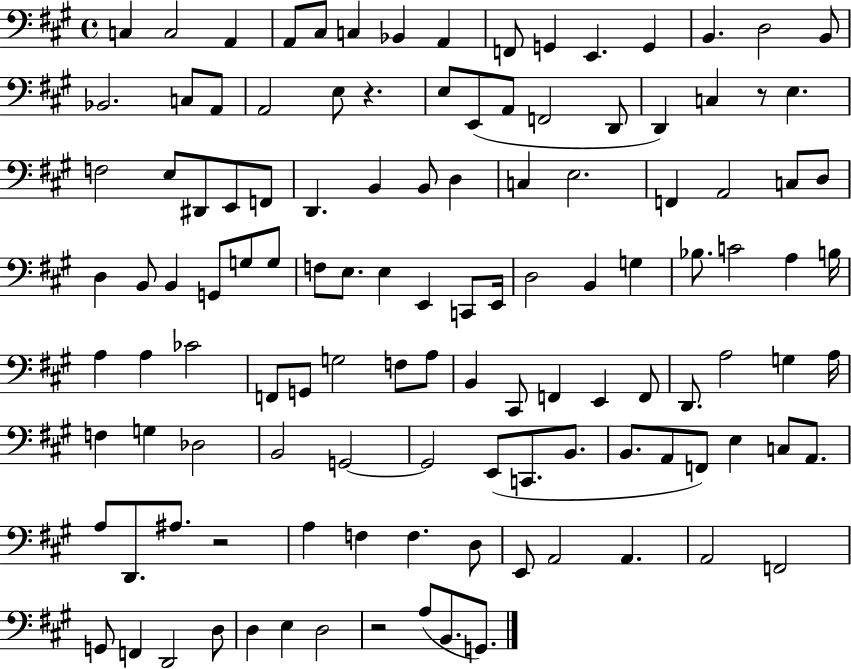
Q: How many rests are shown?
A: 4